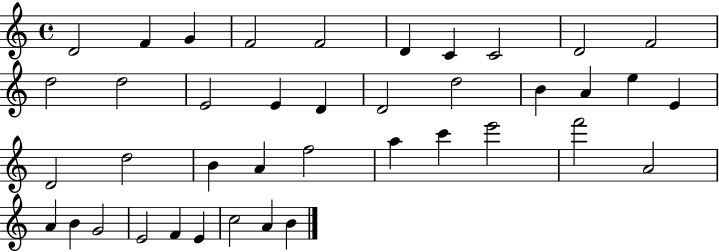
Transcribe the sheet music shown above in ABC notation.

X:1
T:
M:C
L:1/8
K:C
D4 F2 G2 | F4 F4 | D2 C2 C4 | D4 F4 |
d4 d4 | E4 E2 D2 | D4 d4 | B2 A2 e2 E2 |
D4 d4 | B2 A2 f4 | a2 c'2 e'4 | f'4 A4 |
A2 B2 G4 | E4 F2 E2 | c4 A2 B2 |]